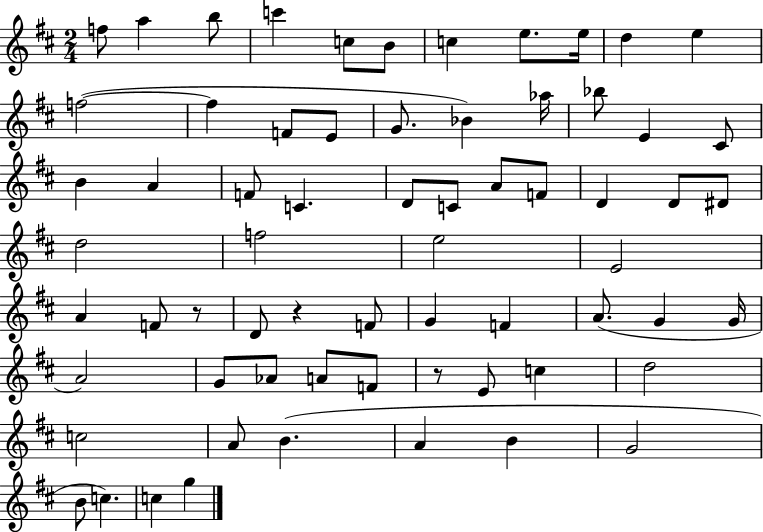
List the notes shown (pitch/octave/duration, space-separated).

F5/e A5/q B5/e C6/q C5/e B4/e C5/q E5/e. E5/s D5/q E5/q F5/h F5/q F4/e E4/e G4/e. Bb4/q Ab5/s Bb5/e E4/q C#4/e B4/q A4/q F4/e C4/q. D4/e C4/e A4/e F4/e D4/q D4/e D#4/e D5/h F5/h E5/h E4/h A4/q F4/e R/e D4/e R/q F4/e G4/q F4/q A4/e. G4/q G4/s A4/h G4/e Ab4/e A4/e F4/e R/e E4/e C5/q D5/h C5/h A4/e B4/q. A4/q B4/q G4/h B4/e C5/q. C5/q G5/q